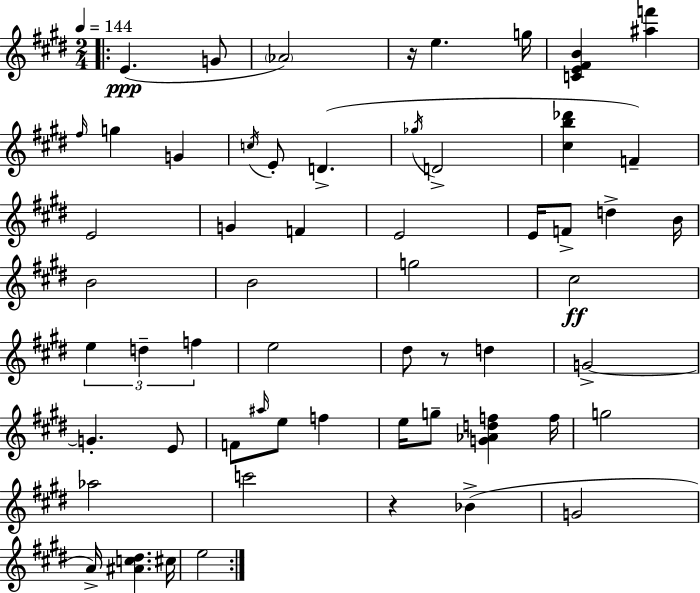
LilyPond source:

{
  \clef treble
  \numericTimeSignature
  \time 2/4
  \key e \major
  \tempo 4 = 144
  \repeat volta 2 { \bar ".|:" e'4.(\ppp g'8 | \parenthesize aes'2) | r16 e''4. g''16 | <c' e' fis' b'>4 <ais'' f'''>4 | \break \grace { fis''16 } g''4 g'4 | \acciaccatura { c''16 } e'8-. d'4.->( | \acciaccatura { ges''16 } d'2-> | <cis'' b'' des'''>4 f'4--) | \break e'2 | g'4 f'4 | e'2 | e'16 f'8-> d''4-> b'16 | \break b'2 | b'2 | g''2 | cis''2\ff | \break \tuplet 3/2 { e''4 d''4-- f''4 } | e''2 | dis''8 r8 d''4 | g'2->~ | \break g'4.-. e'8 | f'8 \grace { ais''16 } e''8 f''4 | e''16 g''8-- <g' aes' d'' f''>4 f''16 | g''2 | \break aes''2 | c'''2 | r4 bes'4->( | g'2 | \break a'16->) <ais' c'' dis''>4. cis''16 | e''2 | }
}